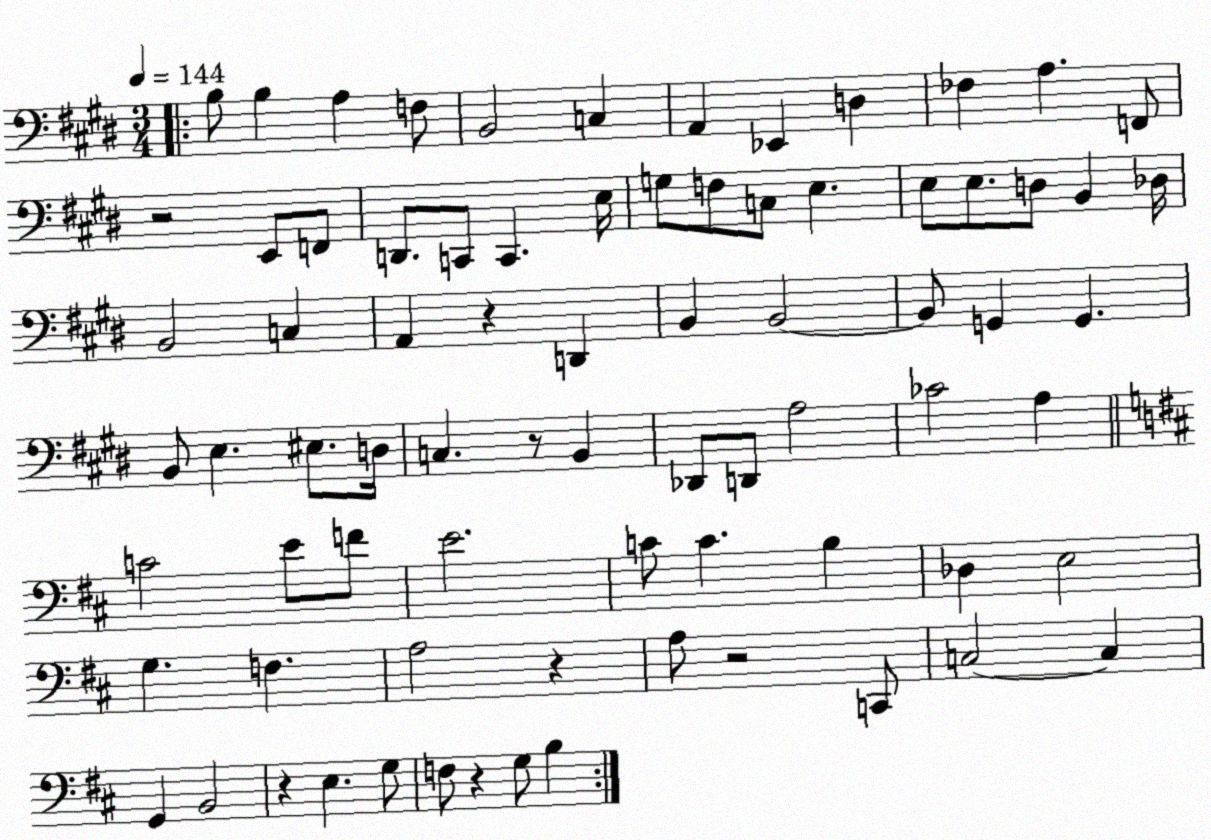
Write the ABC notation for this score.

X:1
T:
M:3/4
L:1/8
Q:1/4=144
K:E clef=bass
|: B, B,2 A,2 =F, | B,,4 =C,2 | A,,2 _E,,2 =D,2 | _F,2 A,3 =F,, |
z4 E,, =F,, | =D,,3/2 =C,, =C,,3 E,/2 | =G, =F, =C, E,3 | E, E,3/2 =D, B,,2 _D,/2 |
B,,4 =C,2 | A,,2 z2 =D,,2 | B,,2 B,,4- | B,, =G,,2 =G,,3 |
B,, E,3 ^E,3/2 =D,/2 | =C,3 z B,,2 | _D,, =D,, A,4 | _C4 A,2 ||
K:Bm clef=bass
=C4 E =F | E6 | =C =C3 B,2 | _D,2 E,4 |
G,3 =F,3 | A,4 z2 | A, z4 =C,, | =C,4- =C,2 |
G,,2 B,,4 | z2 E,3 G, | =F, z2 G, B,2 :|